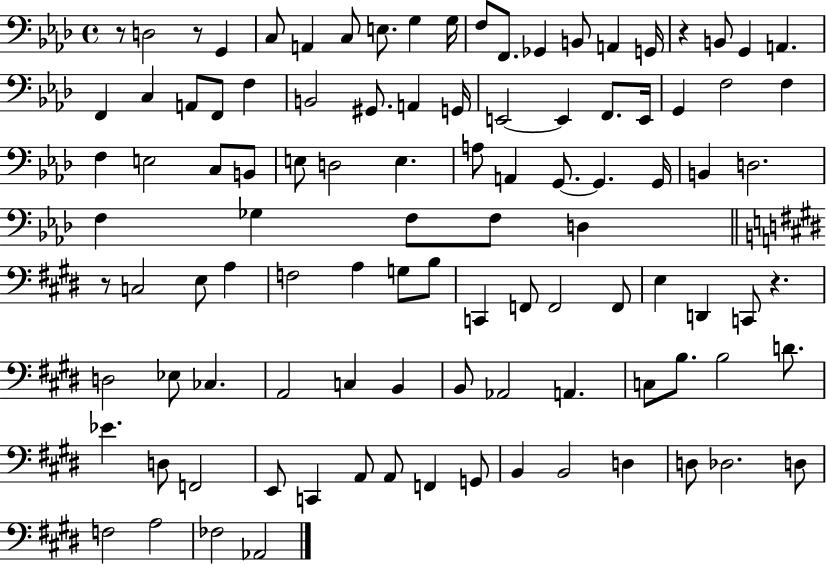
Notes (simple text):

R/e D3/h R/e G2/q C3/e A2/q C3/e E3/e. G3/q G3/s F3/e F2/e. Gb2/q B2/e A2/q G2/s R/q B2/e G2/q A2/q. F2/q C3/q A2/e F2/e F3/q B2/h G#2/e. A2/q G2/s E2/h E2/q F2/e. E2/s G2/q F3/h F3/q F3/q E3/h C3/e B2/e E3/e D3/h E3/q. A3/e A2/q G2/e. G2/q. G2/s B2/q D3/h. F3/q Gb3/q F3/e F3/e D3/q R/e C3/h E3/e A3/q F3/h A3/q G3/e B3/e C2/q F2/e F2/h F2/e E3/q D2/q C2/e R/q. D3/h Eb3/e Cb3/q. A2/h C3/q B2/q B2/e Ab2/h A2/q. C3/e B3/e. B3/h D4/e. Eb4/q. D3/e F2/h E2/e C2/q A2/e A2/e F2/q G2/e B2/q B2/h D3/q D3/e Db3/h. D3/e F3/h A3/h Fb3/h Ab2/h